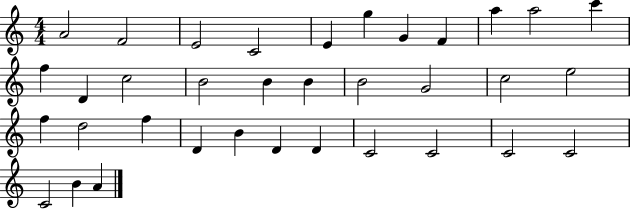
A4/h F4/h E4/h C4/h E4/q G5/q G4/q F4/q A5/q A5/h C6/q F5/q D4/q C5/h B4/h B4/q B4/q B4/h G4/h C5/h E5/h F5/q D5/h F5/q D4/q B4/q D4/q D4/q C4/h C4/h C4/h C4/h C4/h B4/q A4/q